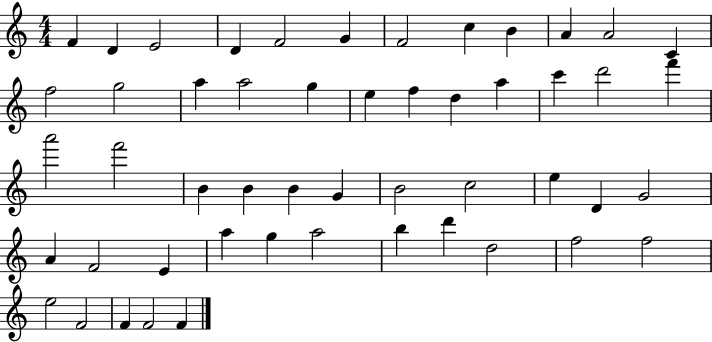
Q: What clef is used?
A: treble